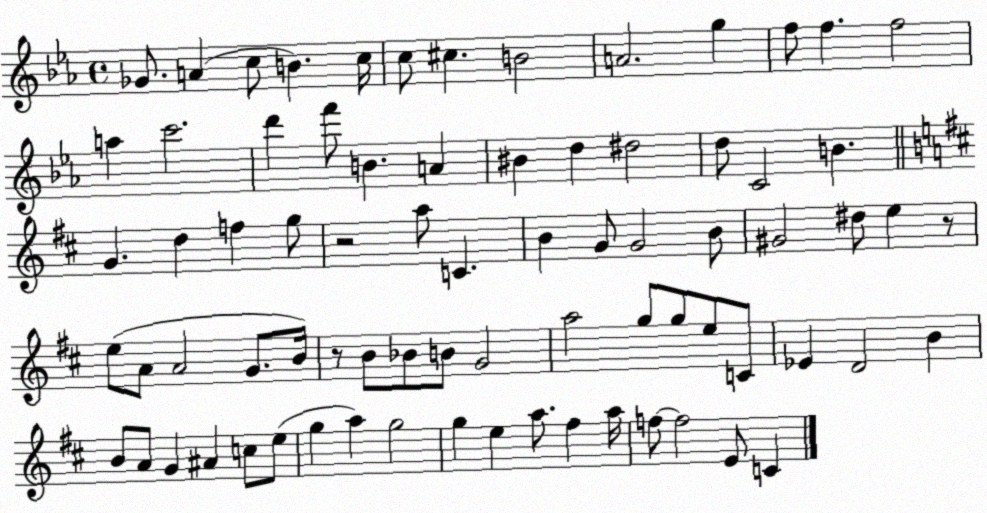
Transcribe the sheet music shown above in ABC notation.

X:1
T:
M:C
L:1/8
K:Eb
_G3/2 (=A2 c =B3) c/2 | c ^c3 =B4 | =A6 g2 | f f3 f4 |
=a2 c'6 | d'2 f' =B3 =A2 | ^B2 d2 ^d4 | d C4 =B3 ||
K:Bm
G3 d2 =f2 g | z4 a =C3 | B2 G G4 B | ^G4 ^d e2 z |
(e A A4 G3/2 B/2) | z B _B =B G4 | a4 g g e =C | _E2 D4 B2 |
B A G2 ^A2 =c (e | g2 a2) g4 | g2 e2 a3/2 f2 a/2 | =f- =f4 E =C2 |]